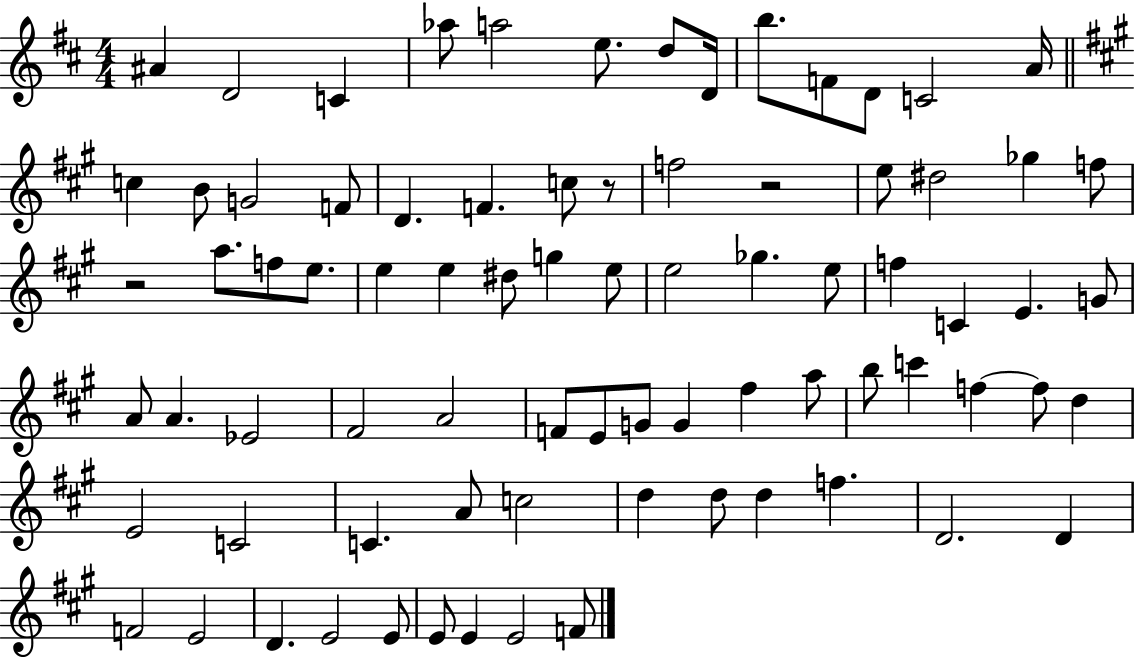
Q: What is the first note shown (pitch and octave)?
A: A#4